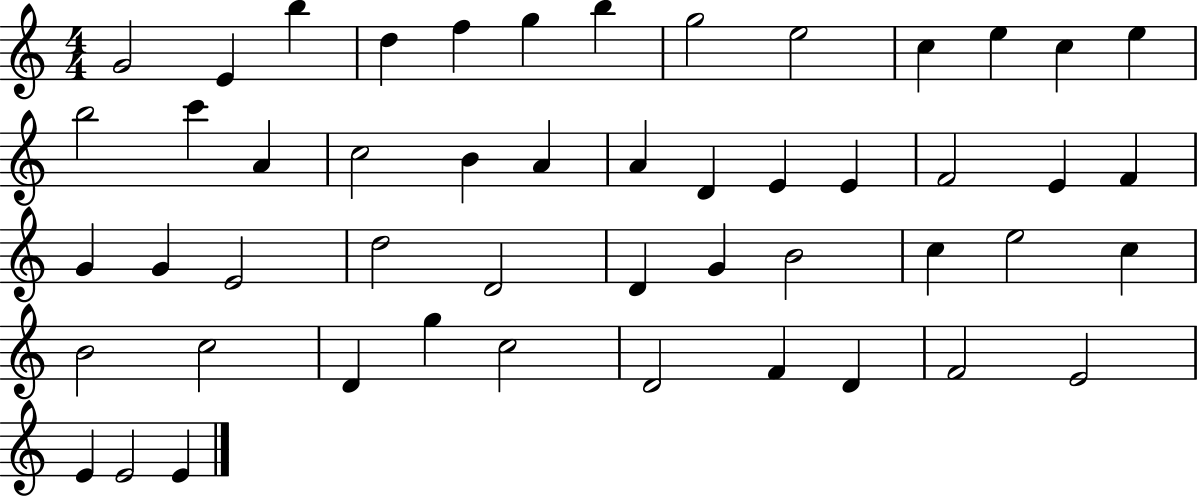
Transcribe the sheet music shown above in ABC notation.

X:1
T:
M:4/4
L:1/8
K:C
G4 E2 b2 | d2 f2 g2 b2 | g4 e4 | c2 e2 c2 e2 |
b4 c'2 A2 | c4 B2 A2 | A2 D2 E2 E2 | F4 E2 F2 |
G2 G2 E4 | d4 D4 | D2 G2 B4 | c2 e4 c2 |
B4 c4 | D2 g2 c4 | D4 F2 D2 | F4 E4 |
E2 E4 E2 |]